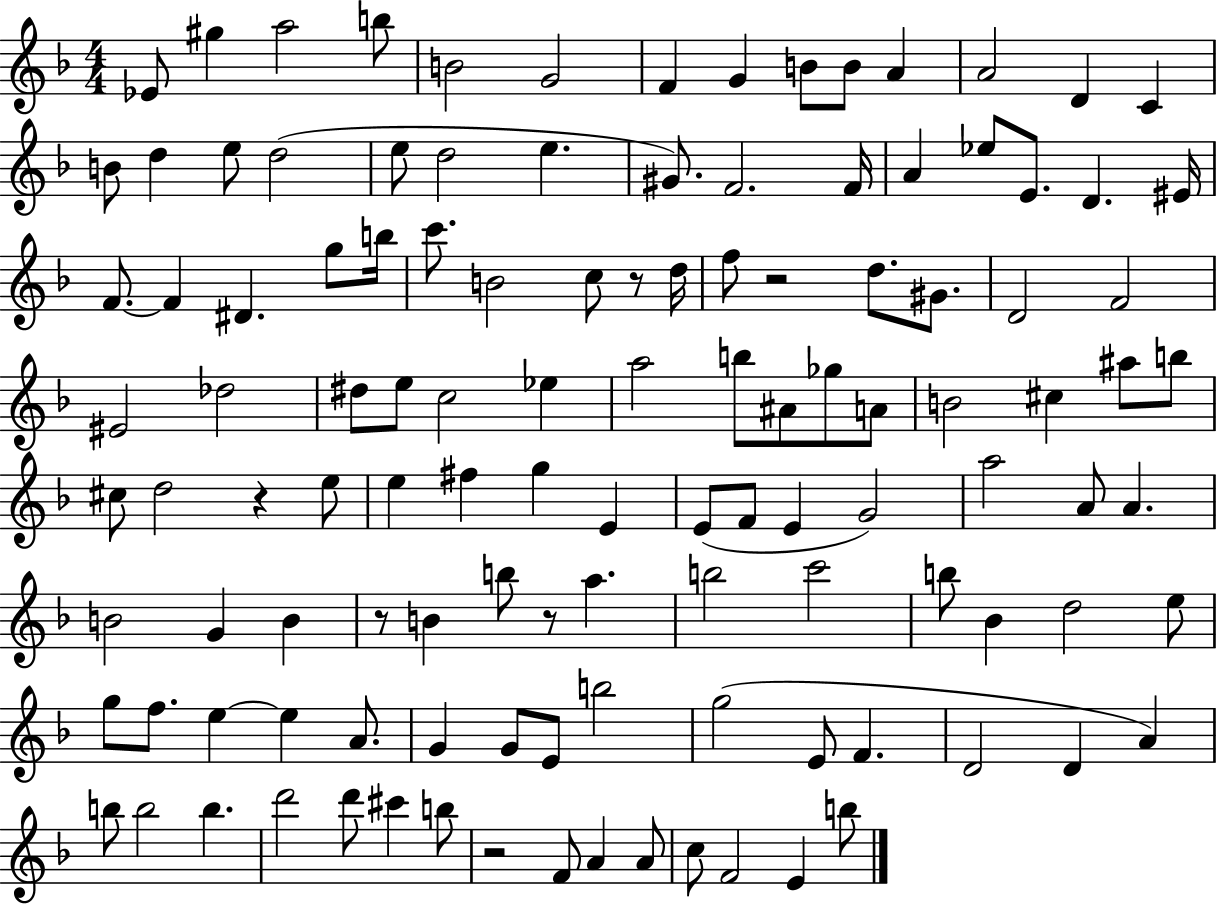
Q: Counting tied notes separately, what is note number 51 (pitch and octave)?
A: B5